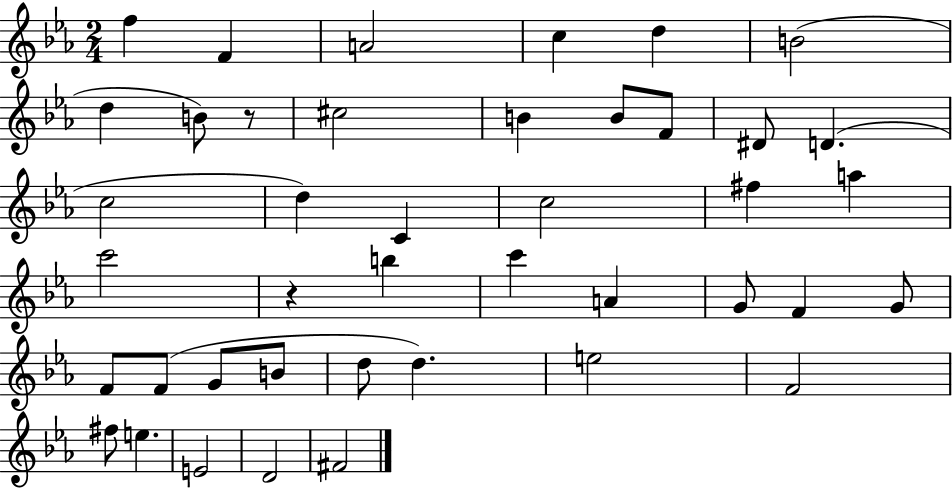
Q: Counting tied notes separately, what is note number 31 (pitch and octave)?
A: B4